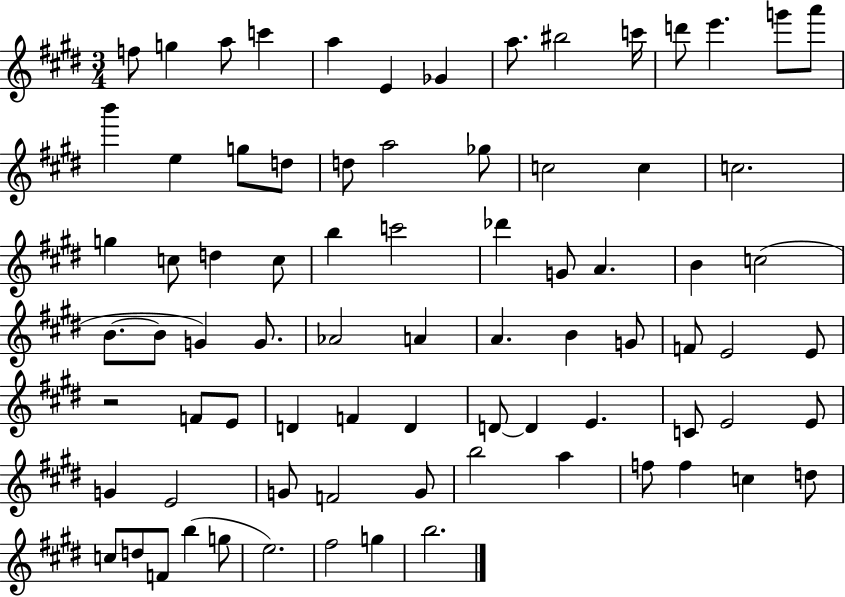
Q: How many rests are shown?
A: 1